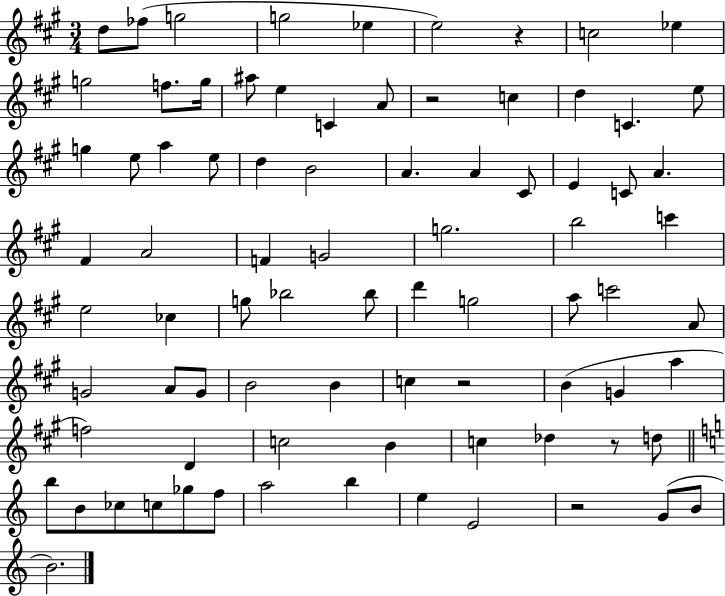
{
  \clef treble
  \numericTimeSignature
  \time 3/4
  \key a \major
  d''8 fes''8( g''2 | g''2 ees''4 | e''2) r4 | c''2 ees''4 | \break g''2 f''8. g''16 | ais''8 e''4 c'4 a'8 | r2 c''4 | d''4 c'4. e''8 | \break g''4 e''8 a''4 e''8 | d''4 b'2 | a'4. a'4 cis'8 | e'4 c'8 a'4. | \break fis'4 a'2 | f'4 g'2 | g''2. | b''2 c'''4 | \break e''2 ces''4 | g''8 bes''2 bes''8 | d'''4 g''2 | a''8 c'''2 a'8 | \break g'2 a'8 g'8 | b'2 b'4 | c''4 r2 | b'4( g'4 a''4 | \break f''2) d'4 | c''2 b'4 | c''4 des''4 r8 d''8 | \bar "||" \break \key a \minor b''8 b'8 ces''8 c''8 ges''8 f''8 | a''2 b''4 | e''4 e'2 | r2 g'8( b'8 | \break b'2.) | \bar "|."
}